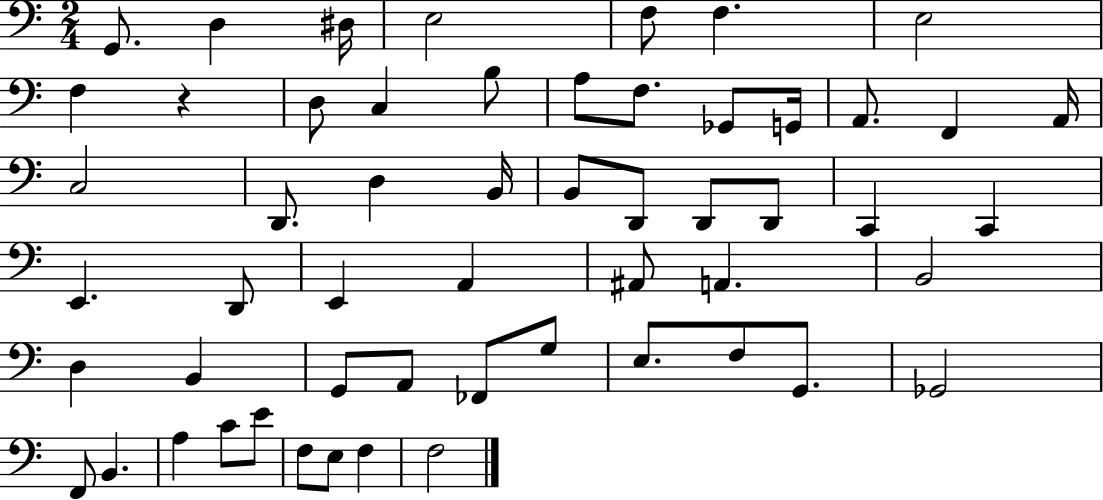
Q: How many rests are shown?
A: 1